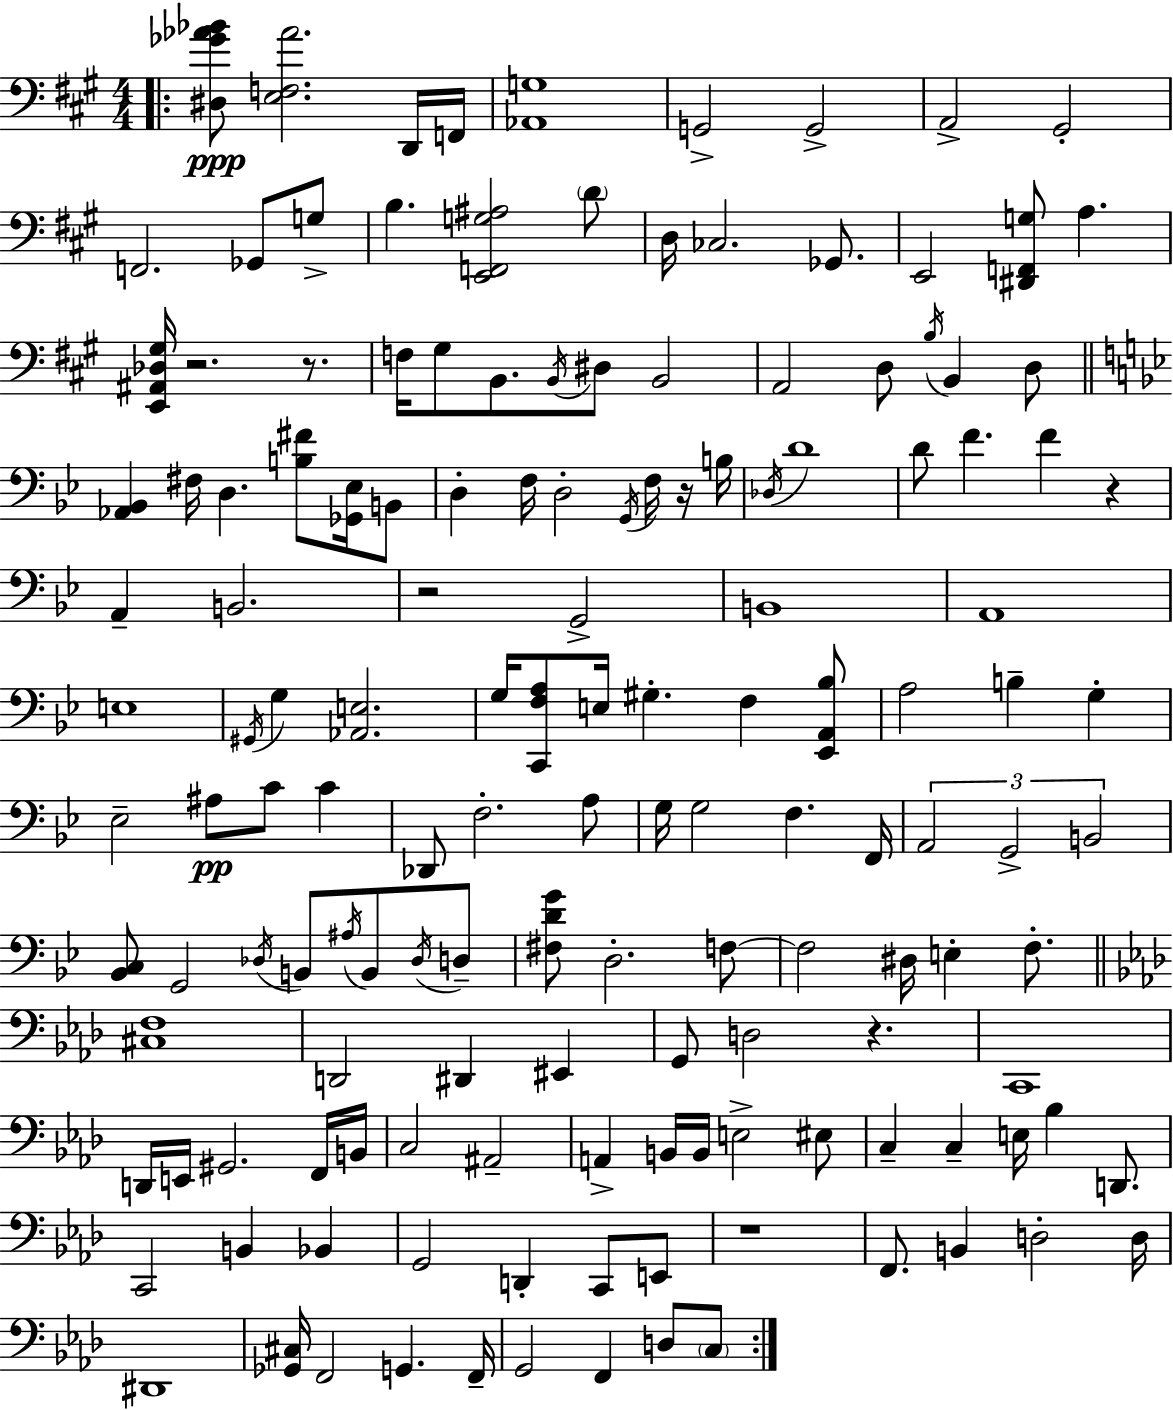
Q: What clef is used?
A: bass